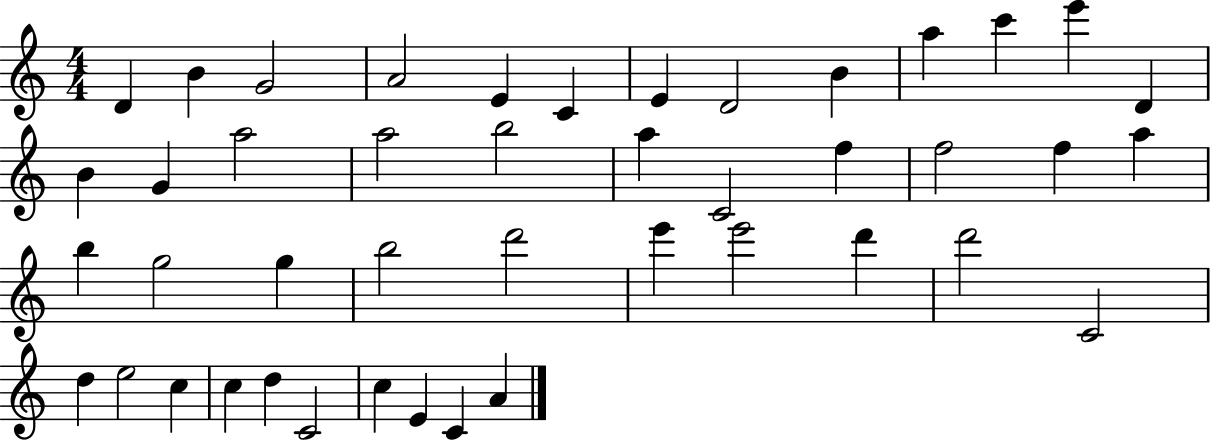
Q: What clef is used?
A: treble